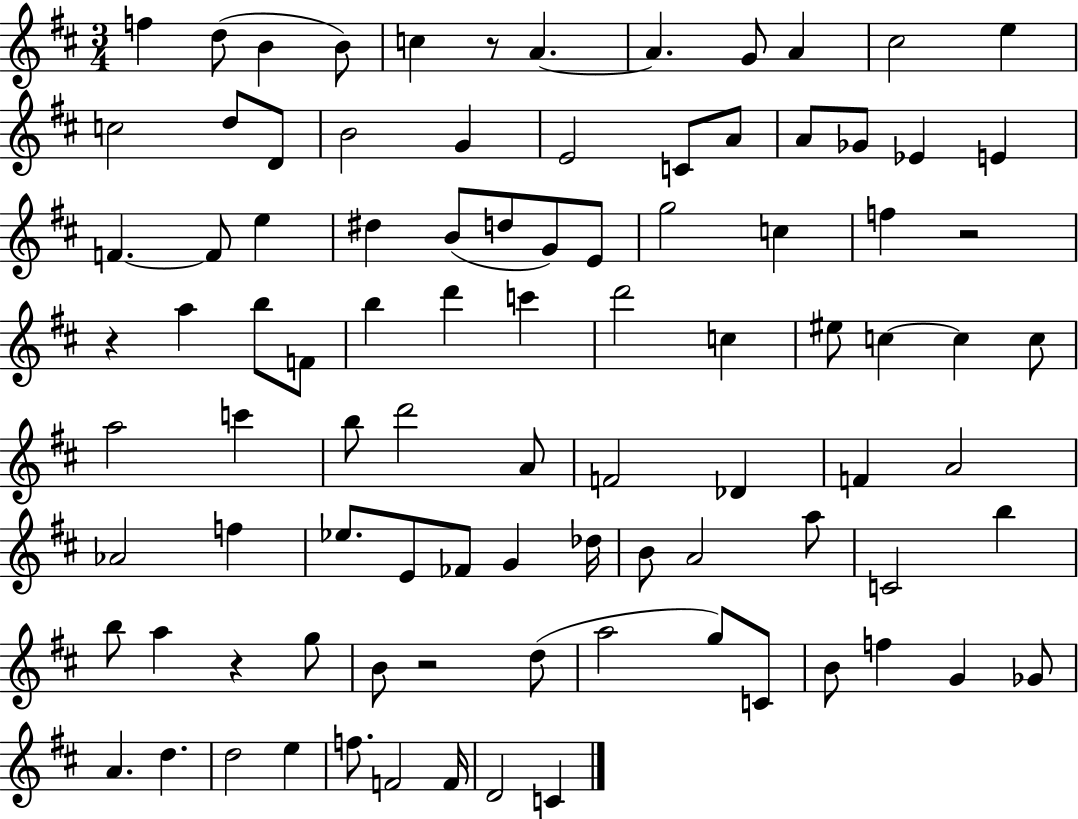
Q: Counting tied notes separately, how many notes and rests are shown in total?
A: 93